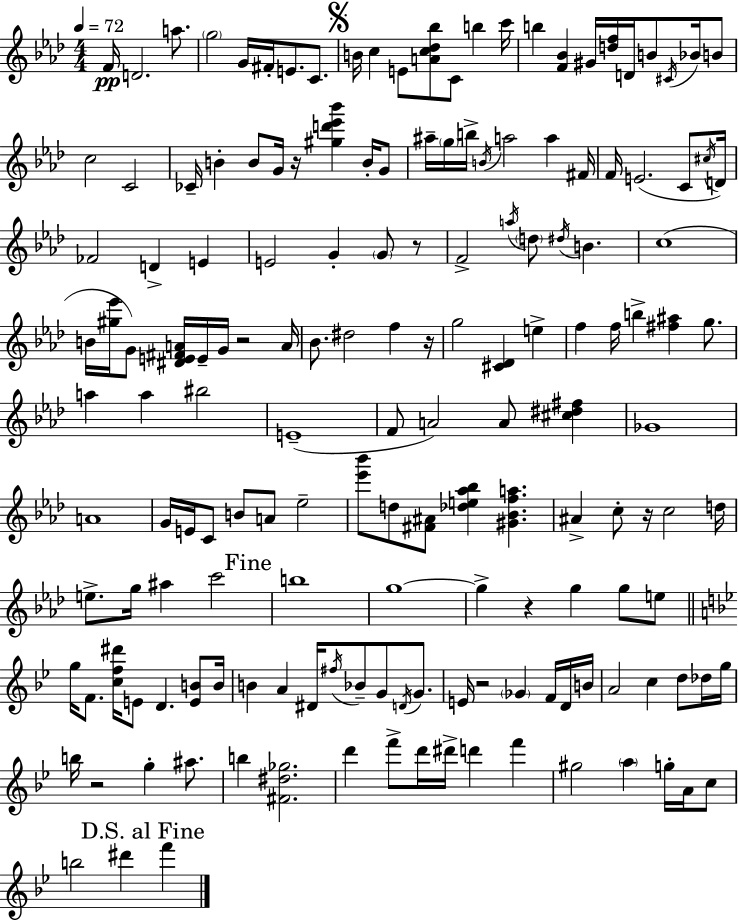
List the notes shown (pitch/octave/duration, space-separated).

F4/s D4/h. A5/e. G5/h G4/s F#4/s E4/e. C4/e. B4/s C5/q E4/e [A4,C5,Db5,Bb5]/e C4/e B5/q C6/s B5/q [F4,Bb4]/q G#4/s [D5,F5]/s D4/s B4/e {C#4/s} Bb4/s B4/e C5/h C4/h Cb4/s B4/q B4/e G4/s R/s [G#5,D6,Eb6,Bb6]/q B4/s G4/e A#5/s G5/s B5/s {B4/s} A5/h A5/q F#4/s F4/s E4/h. C4/e {C#5/s} D4/s Fb4/h D4/q E4/q E4/h G4/q G4/e R/e F4/h {A5/s} D5/e {D#5/s} B4/q. C5/w B4/s [G#5,Eb6]/s G4/e [D#4,E4,F#4,A4]/s E4/s G4/s R/h A4/s Bb4/e. D#5/h F5/q R/s G5/h [C#4,Db4]/q E5/q F5/q F5/s B5/q [F#5,A#5]/q G5/e. A5/q A5/q B#5/h E4/w F4/e A4/h A4/e [C#5,D#5,F#5]/q Gb4/w A4/w G4/s E4/s C4/e B4/e A4/e Eb5/h [Eb6,Bb6]/e D5/e [F#4,A#4]/e [Db5,E5,Ab5,Bb5]/q [G#4,Bb4,F5,A5]/q. A#4/q C5/e R/s C5/h D5/s E5/e. G5/s A#5/q C6/h B5/w G5/w G5/q R/q G5/q G5/e E5/e G5/s F4/e. [C5,F5,D#6]/s E4/e D4/q. [E4,B4]/e B4/s B4/q A4/q D#4/s {F#5/s} Bb4/e G4/e {D4/s} G4/e. E4/s R/h Gb4/q F4/s D4/s B4/s A4/h C5/q D5/e Db5/s G5/s B5/s R/h G5/q A#5/e. B5/q [F#4,D#5,Gb5]/h. D6/q F6/e D6/s D#6/s D6/q F6/q G#5/h A5/q G5/s A4/s C5/e B5/h D#6/q F6/q